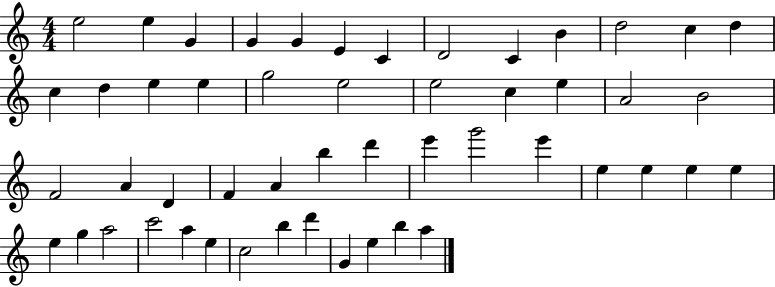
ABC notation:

X:1
T:
M:4/4
L:1/8
K:C
e4 e2 G2 | G2 G2 E2 C2 | D4 C2 B2 | d4 c2 d2 |
c2 d2 e2 e2 | g4 e4 | e4 c2 e2 | A4 B4 |
F4 A2 D2 | F2 A2 b2 d'2 | e'2 g'4 e'2 | e2 e2 e2 e2 |
e2 g2 a4 | c'4 a2 e2 | c4 b2 d'2 | G2 e2 b2 a2 |]